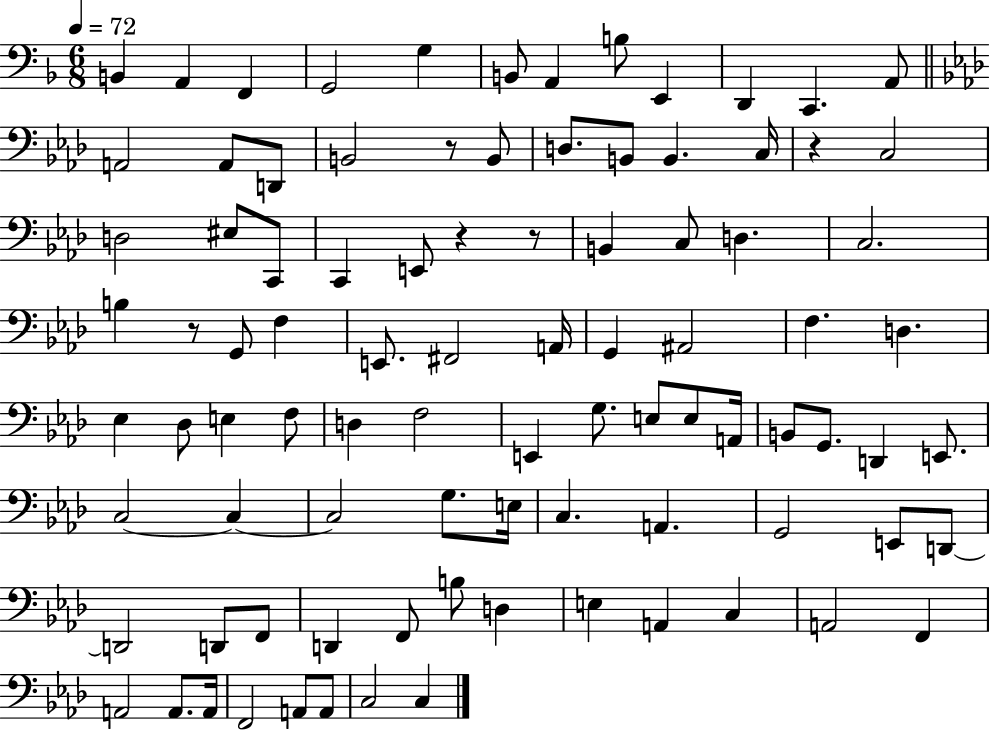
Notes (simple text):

B2/q A2/q F2/q G2/h G3/q B2/e A2/q B3/e E2/q D2/q C2/q. A2/e A2/h A2/e D2/e B2/h R/e B2/e D3/e. B2/e B2/q. C3/s R/q C3/h D3/h E#3/e C2/e C2/q E2/e R/q R/e B2/q C3/e D3/q. C3/h. B3/q R/e G2/e F3/q E2/e. F#2/h A2/s G2/q A#2/h F3/q. D3/q. Eb3/q Db3/e E3/q F3/e D3/q F3/h E2/q G3/e. E3/e E3/e A2/s B2/e G2/e. D2/q E2/e. C3/h C3/q C3/h G3/e. E3/s C3/q. A2/q. G2/h E2/e D2/e D2/h D2/e F2/e D2/q F2/e B3/e D3/q E3/q A2/q C3/q A2/h F2/q A2/h A2/e. A2/s F2/h A2/e A2/e C3/h C3/q